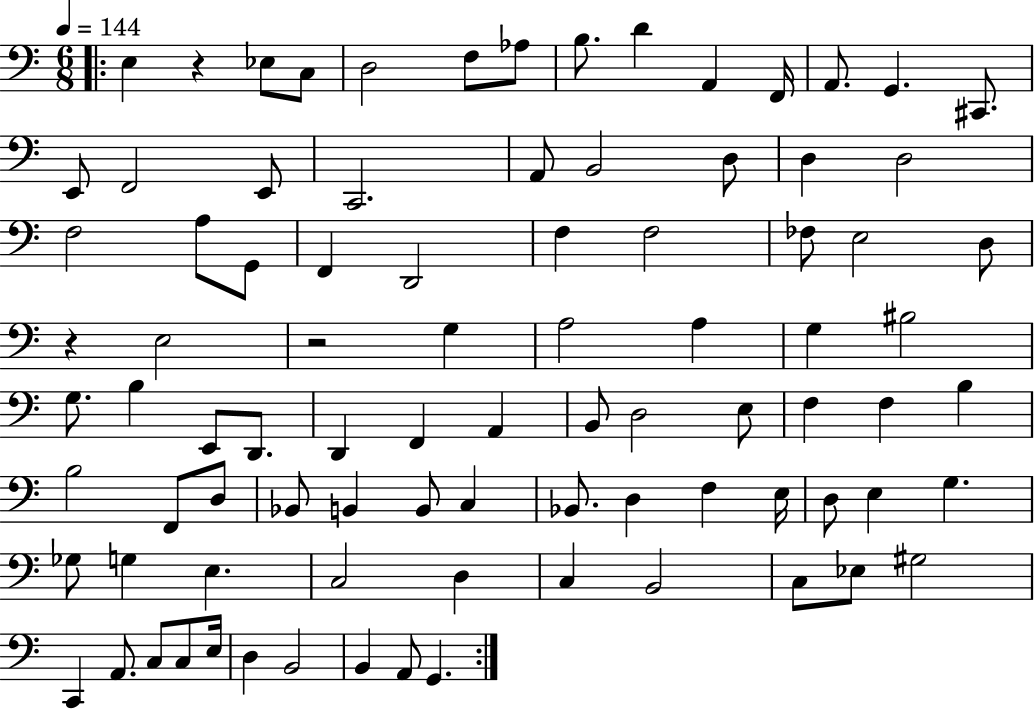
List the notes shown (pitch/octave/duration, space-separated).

E3/q R/q Eb3/e C3/e D3/h F3/e Ab3/e B3/e. D4/q A2/q F2/s A2/e. G2/q. C#2/e. E2/e F2/h E2/e C2/h. A2/e B2/h D3/e D3/q D3/h F3/h A3/e G2/e F2/q D2/h F3/q F3/h Fb3/e E3/h D3/e R/q E3/h R/h G3/q A3/h A3/q G3/q B#3/h G3/e. B3/q E2/e D2/e. D2/q F2/q A2/q B2/e D3/h E3/e F3/q F3/q B3/q B3/h F2/e D3/e Bb2/e B2/q B2/e C3/q Bb2/e. D3/q F3/q E3/s D3/e E3/q G3/q. Gb3/e G3/q E3/q. C3/h D3/q C3/q B2/h C3/e Eb3/e G#3/h C2/q A2/e. C3/e C3/e E3/s D3/q B2/h B2/q A2/e G2/q.